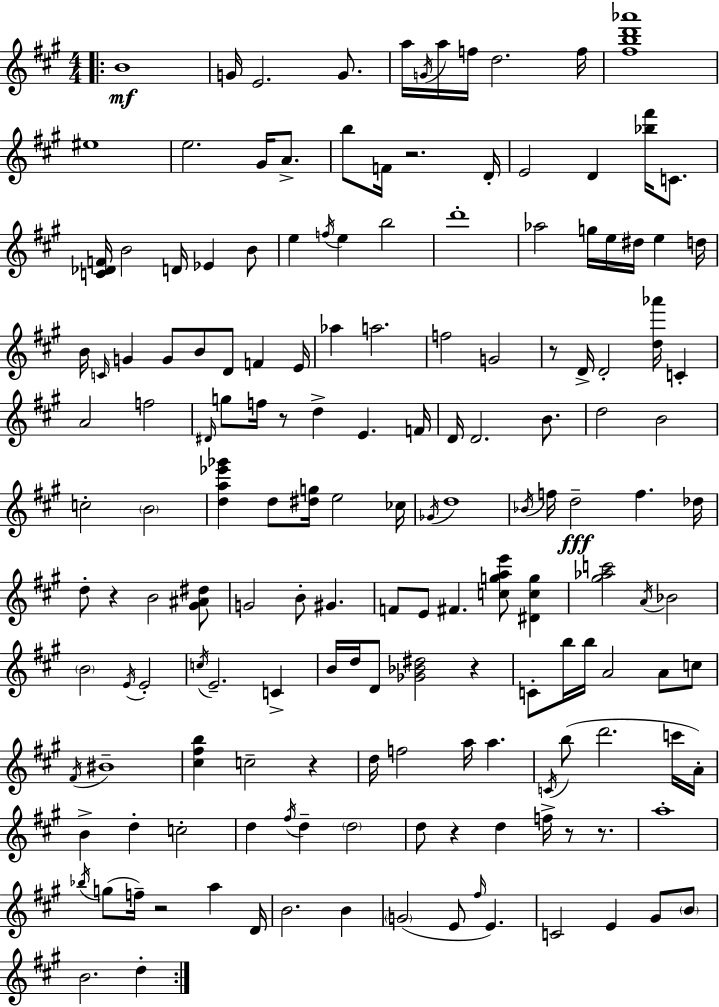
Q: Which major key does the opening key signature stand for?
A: A major